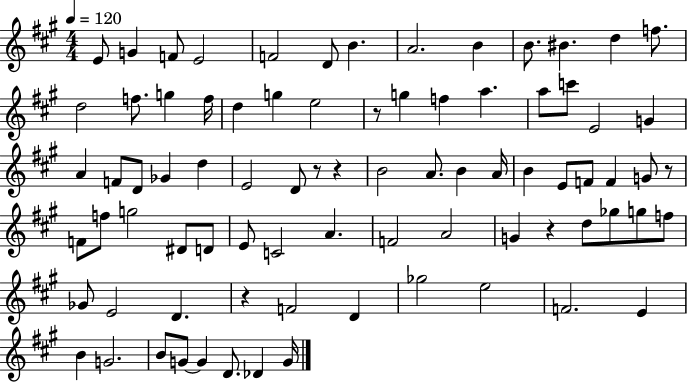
E4/e G4/q F4/e E4/h F4/h D4/e B4/q. A4/h. B4/q B4/e. B#4/q. D5/q F5/e. D5/h F5/e. G5/q F5/s D5/q G5/q E5/h R/e G5/q F5/q A5/q. A5/e C6/e E4/h G4/q A4/q F4/e D4/e Gb4/q D5/q E4/h D4/e R/e R/q B4/h A4/e. B4/q A4/s B4/q E4/e F4/e F4/q G4/e R/e F4/e F5/e G5/h D#4/e D4/e E4/e C4/h A4/q. F4/h A4/h G4/q R/q D5/e Gb5/e G5/e F5/e Gb4/e E4/h D4/q. R/q F4/h D4/q Gb5/h E5/h F4/h. E4/q B4/q G4/h. B4/e G4/e G4/q D4/e. Db4/q G4/s